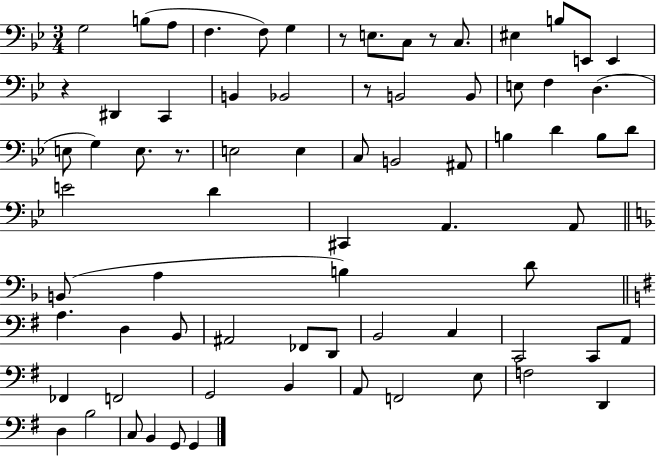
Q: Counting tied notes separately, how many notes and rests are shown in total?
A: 74